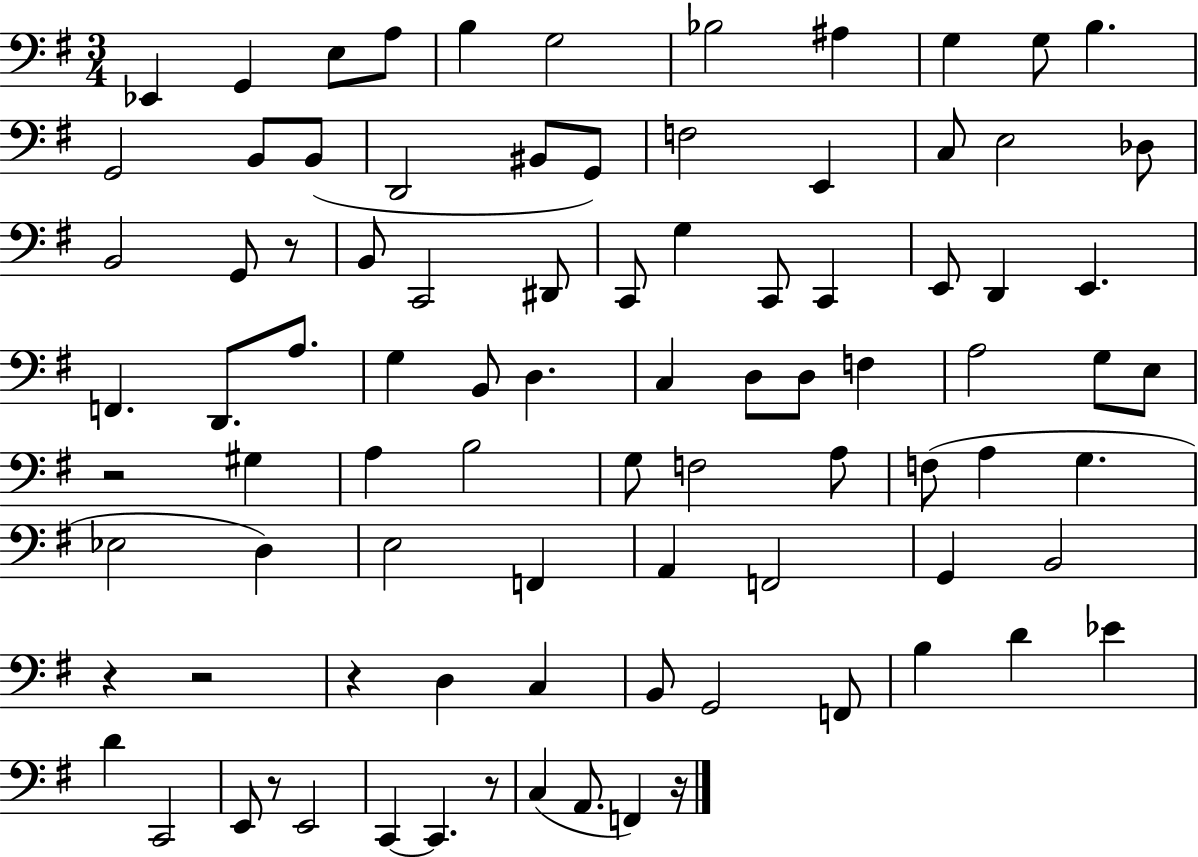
{
  \clef bass
  \numericTimeSignature
  \time 3/4
  \key g \major
  ees,4 g,4 e8 a8 | b4 g2 | bes2 ais4 | g4 g8 b4. | \break g,2 b,8 b,8( | d,2 bis,8 g,8) | f2 e,4 | c8 e2 des8 | \break b,2 g,8 r8 | b,8 c,2 dis,8 | c,8 g4 c,8 c,4 | e,8 d,4 e,4. | \break f,4. d,8. a8. | g4 b,8 d4. | c4 d8 d8 f4 | a2 g8 e8 | \break r2 gis4 | a4 b2 | g8 f2 a8 | f8( a4 g4. | \break ees2 d4) | e2 f,4 | a,4 f,2 | g,4 b,2 | \break r4 r2 | r4 d4 c4 | b,8 g,2 f,8 | b4 d'4 ees'4 | \break d'4 c,2 | e,8 r8 e,2 | c,4~ c,4. r8 | c4( a,8. f,4) r16 | \break \bar "|."
}